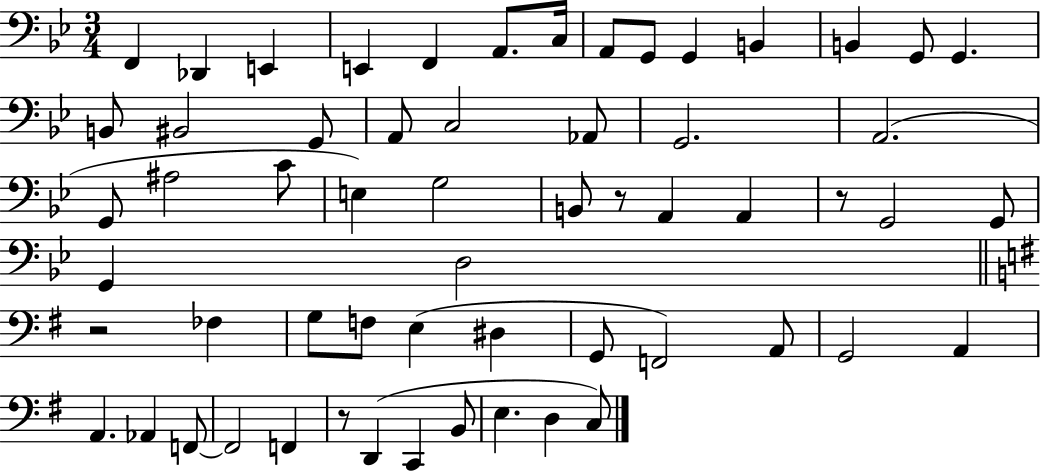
{
  \clef bass
  \numericTimeSignature
  \time 3/4
  \key bes \major
  f,4 des,4 e,4 | e,4 f,4 a,8. c16 | a,8 g,8 g,4 b,4 | b,4 g,8 g,4. | \break b,8 bis,2 g,8 | a,8 c2 aes,8 | g,2. | a,2.( | \break g,8 ais2 c'8 | e4) g2 | b,8 r8 a,4 a,4 | r8 g,2 g,8 | \break g,4 d2 | \bar "||" \break \key g \major r2 fes4 | g8 f8 e4( dis4 | g,8 f,2) a,8 | g,2 a,4 | \break a,4. aes,4 f,8~ | f,2 f,4 | r8 d,4( c,4 b,8 | e4. d4 c8) | \break \bar "|."
}